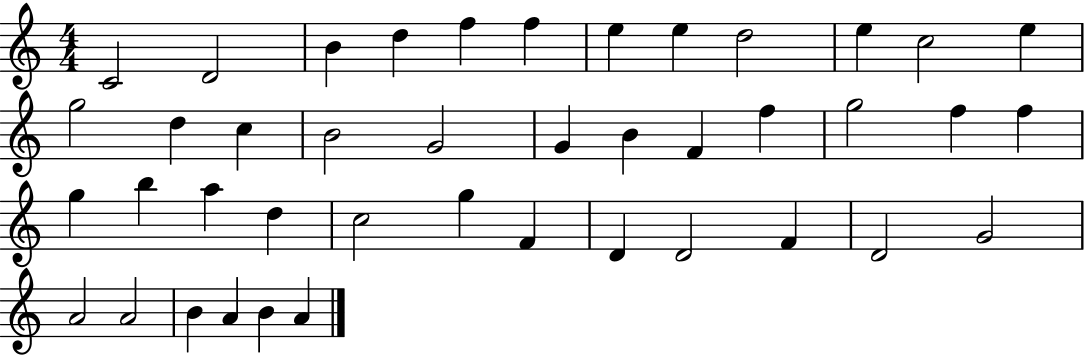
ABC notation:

X:1
T:
M:4/4
L:1/8
K:C
C4 D4 | B2 d2 f2 f2 | e2 e2 d4 | e2 c4 e2 |
g4 d2 c2 | B4 G4 | G2 B2 F2 f2 | g4 f2 f2 |
g2 b2 a2 d2 | c4 g2 F2 | D2 D4 F2 | D4 G4 |
A4 A4 | B2 A2 B2 A2 |]